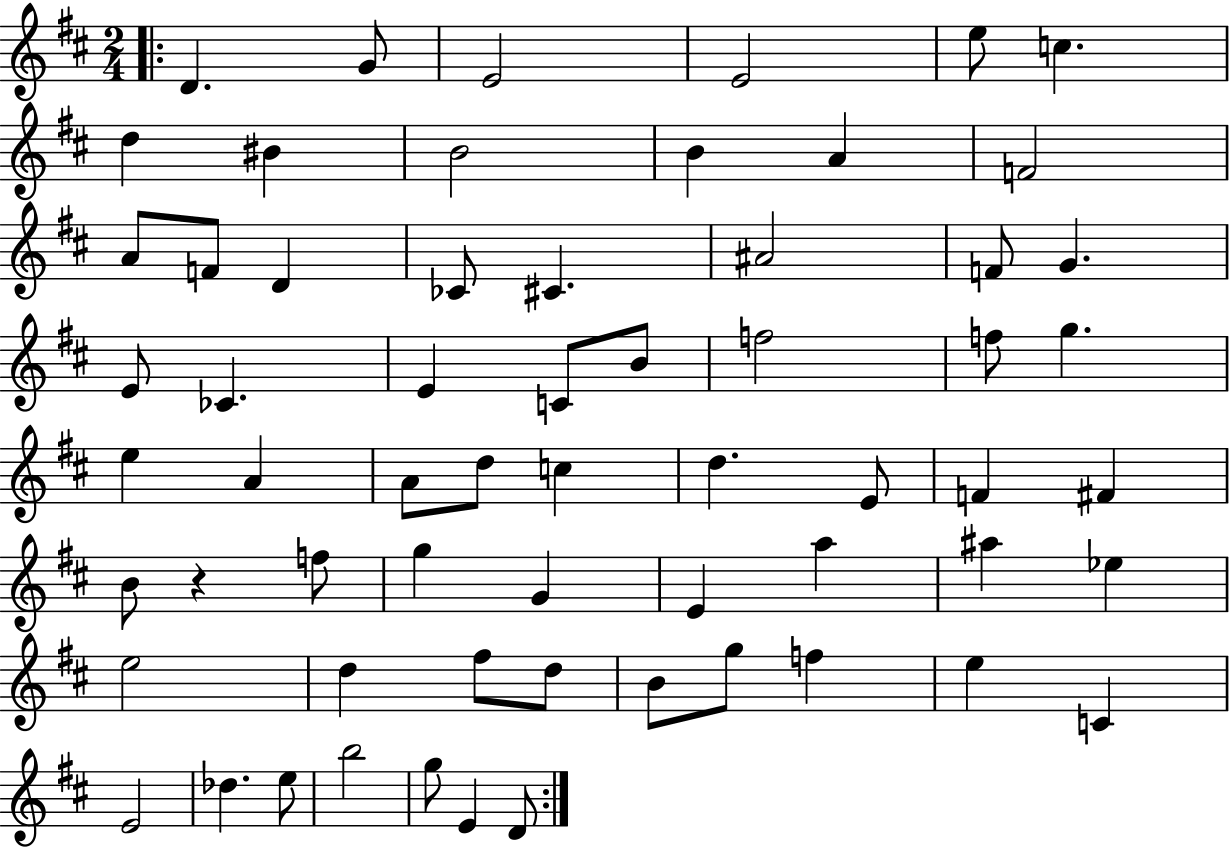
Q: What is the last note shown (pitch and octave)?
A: D4